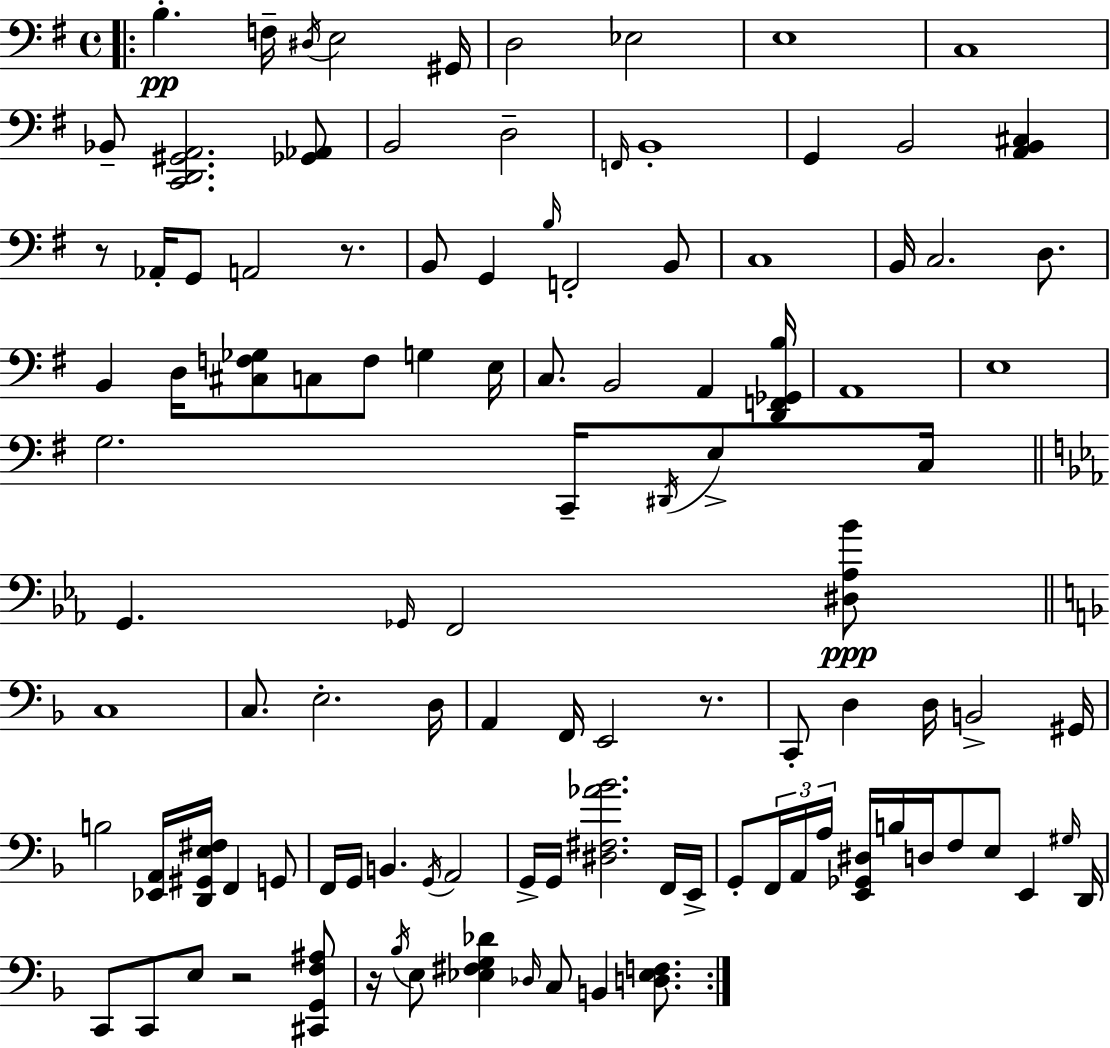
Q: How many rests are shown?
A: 5